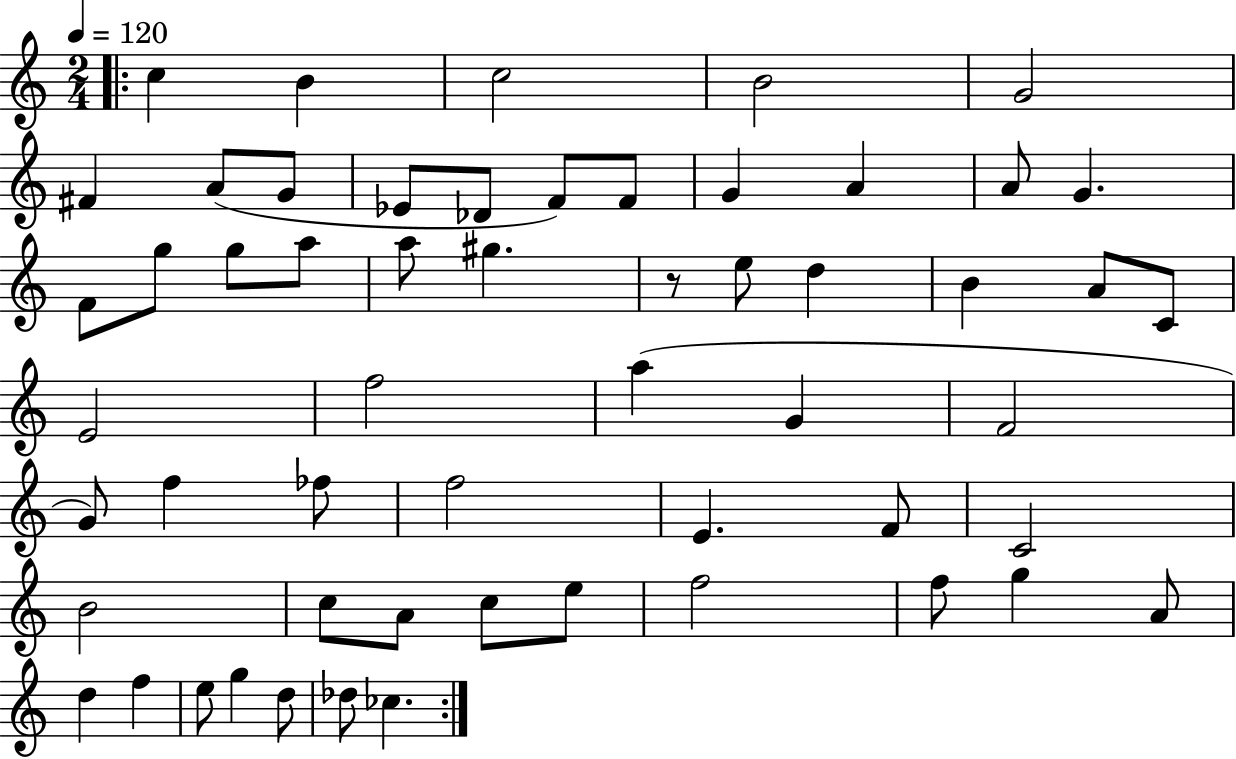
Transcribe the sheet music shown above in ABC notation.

X:1
T:
M:2/4
L:1/8
Q:1/4=120
K:C
|: c2 B2 | c4 | B4 | G4 |
^F2 (A G | _E _D F) F | G2 A2 | A G3 |
F g g a | a ^g3 | z e d2 | B2 A C |
E4 | f4 | (a2 G2 | F4 |
G) f2 _f | f4 | E3 F | C4 |
B4 | c A c e | f4 | f g2 A |
d2 f2 | e g2 d | _d _c3 :|